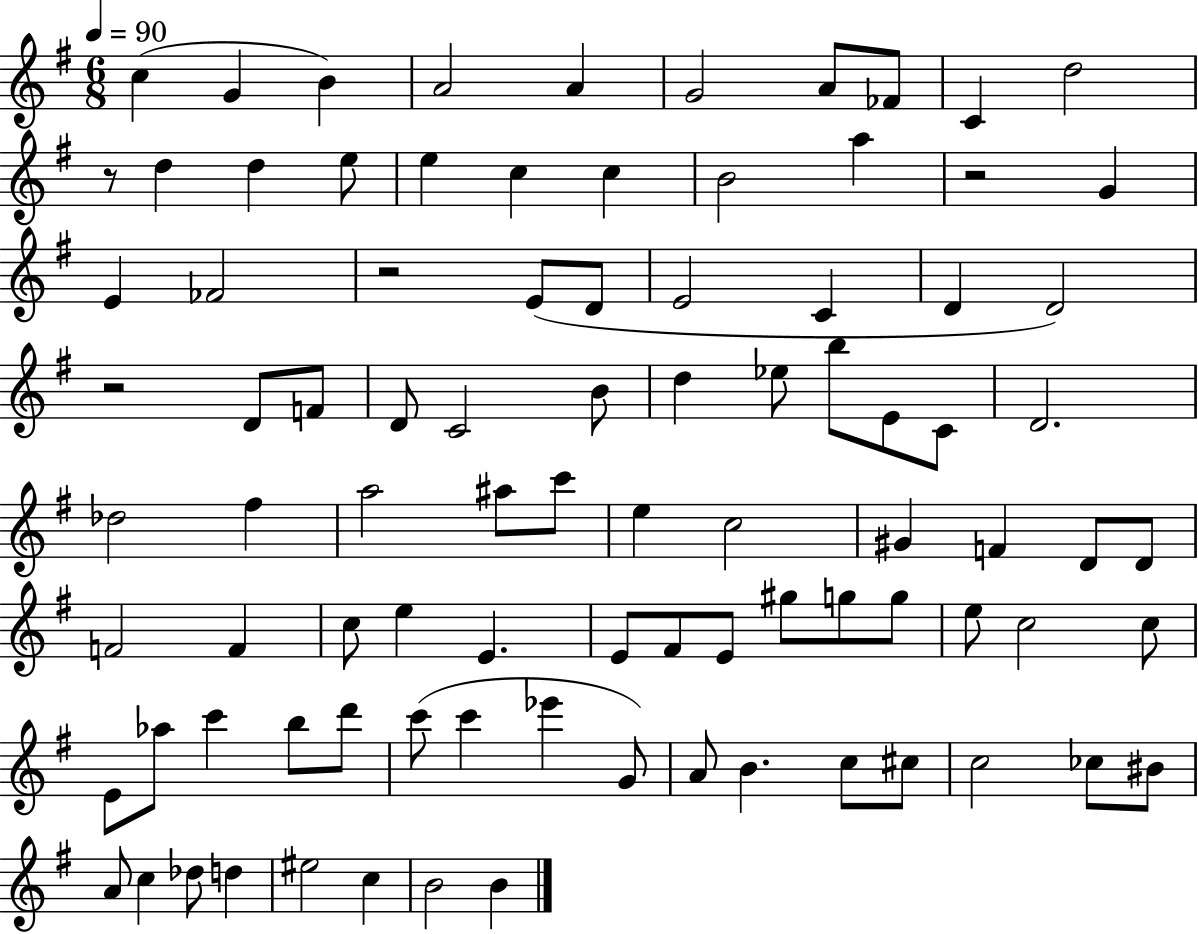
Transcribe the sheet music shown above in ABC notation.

X:1
T:
M:6/8
L:1/8
Q:1/4=90
K:G
(c2 G2 B2) | A4 A2 | G4 A _F | C2 d4 |
z d2 d2 e | e2 c2 c2 | B4 a2 | z4 G2 |
E2 _F4 | z4 (E D | E4 C2 | D2 D4) |
z4 D =F | D C4 B | d2 _e b =E C | D6 |
_d4 f2 | a4 ^a c' | e2 c4 | ^G2 =F2 D D |
=F4 =F2 | c e2 E3 | E F E ^g =g =g | e c4 c |
E _a c'2 b d' | (c' c'2 _e'2 G) | A B3 c ^c | c4 _c ^B |
A c2 _d =d2 | ^e4 c2 | B4 B2 |]